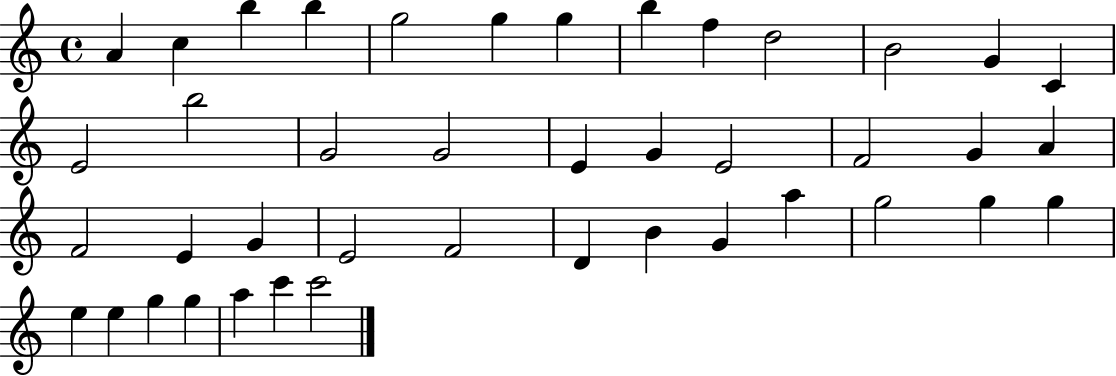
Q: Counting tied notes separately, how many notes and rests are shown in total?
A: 42